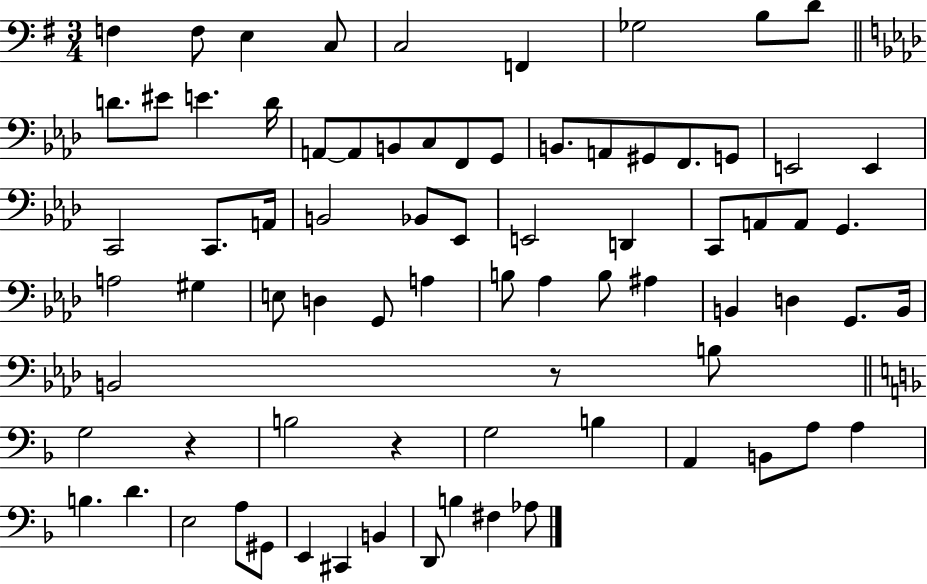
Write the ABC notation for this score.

X:1
T:
M:3/4
L:1/8
K:G clef=bass
=F,2 =F, E,2 C, | C,4 =F,,2 | _G,4 B, D ||
K:Ab clef=bass
=D3/2 ^E =E3 =D/2 | =A,,- =A,, =B,, C, F,, G,, | =B,,3/2 =A,, ^G,, F,,3/2 =G,, | =E,,4 =E,,2 |
C,,4 C,,3/2 =A,,/2 | =B,,4 _B,, E,, | =E,,4 =D,,2 | C,, =A,, =A,, G,,3 |
=A,4 ^G,2 | =E, =D,2 G,, =A,2 | =B, A,2 =B, ^A,2 | =B,,2 =D,2 G,,3/2 =B,,/2 |
=B,,4 z =B, ||
K:Dm clef=bass
G,4 z2 | =B,4 z2 | G,4 =B,2 | A,,2 =B,, A, A,2 |
=B,3 D3 | E,4 A, ^G,, | E,,2 ^C,,2 =B,,2 | D,, =B,2 ^F,2 _A, |]